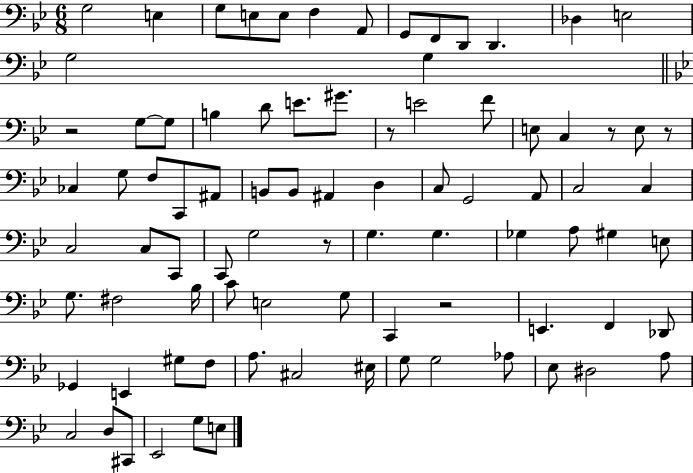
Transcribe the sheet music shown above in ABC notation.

X:1
T:
M:6/8
L:1/8
K:Bb clef=bass
G,4 =E,2 | G, =E, =E, F,2 A,, | G,, F,, D,, D,,3 | _D,2 =E,4 |
G,4 G,2 ||
K:Bb clef=bass
z4 G,- G, | =B,2 D =E3/2 ^G3/2 | z =E4 F | =E, C,2 z =E, z |
_C,2 G, F, =C,, ^A,, | =B,, =B,, ^A,,2 D,2 | C, G,,4 A,, | C,4 C,2 |
C,4 C, C,, | C,, G,4 z | G,3 G,3 | _G,2 A, ^G,2 =E, |
G,3/2 ^F,4 B,/2 | C =E,4 G, | C,,2 z4 | =E,,3 F,,2 _D,, |
_G,,2 =E,,2 ^G, F, | A,3/2 ^C,4 ^E,/2 | G, G,4 _A, | E, ^D,4 A, |
C,4 D, ^C,, | E,,4 G, =E, |]